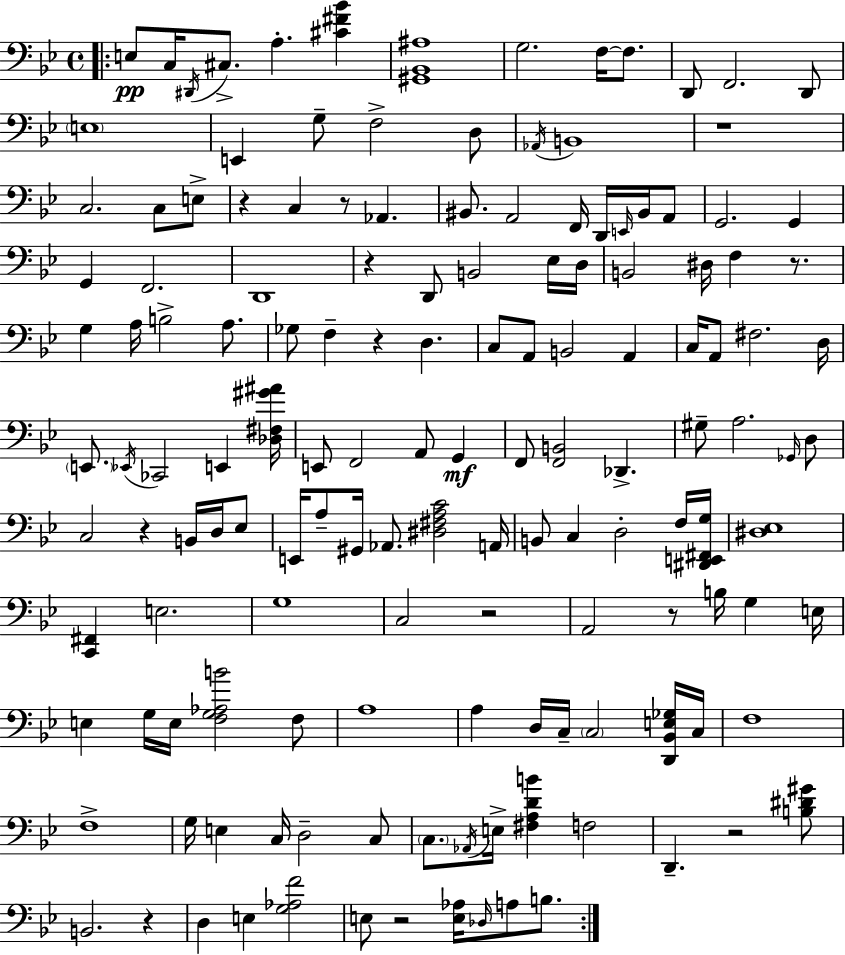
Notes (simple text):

E3/e C3/s {D#2/s} C#3/e. A3/q. [C#4,F#4,Bb4]/q [G#2,Bb2,A#3]/w G3/h. F3/s F3/e. D2/e F2/h. D2/e E3/w E2/q G3/e F3/h D3/e {Ab2/s} B2/w R/w C3/h. C3/e E3/e R/q C3/q R/e Ab2/q. B#2/e. A2/h F2/s D2/s {E2/s} B#2/s A2/e G2/h. G2/q G2/q F2/h. D2/w R/q D2/e B2/h Eb3/s D3/s B2/h D#3/s F3/q R/e. G3/q A3/s B3/h A3/e. Gb3/e F3/q R/q D3/q. C3/e A2/e B2/h A2/q C3/s A2/e F#3/h. D3/s E2/e. {Eb2/s} Cb2/h E2/q [Db3,F#3,G#4,A#4]/s E2/e F2/h A2/e G2/q F2/e [F2,B2]/h Db2/q. G#3/e A3/h. {Gb2/s} D3/e C3/h R/q B2/s D3/s Eb3/e E2/s A3/e G#2/s Ab2/e. [D#3,F#3,A3,C4]/h A2/s B2/e C3/q D3/h F3/s [D#2,E2,F#2,G3]/s [D#3,Eb3]/w [C2,F#2]/q E3/h. G3/w C3/h R/h A2/h R/e B3/s G3/q E3/s E3/q G3/s E3/s [F3,G3,Ab3,B4]/h F3/e A3/w A3/q D3/s C3/s C3/h [D2,Bb2,E3,Gb3]/s C3/s F3/w F3/w G3/s E3/q C3/s D3/h C3/e C3/e. {Ab2/s} E3/s [F#3,A3,D4,B4]/q F3/h D2/q. R/h [B3,D#4,G#4]/e B2/h. R/q D3/q E3/q [G3,Ab3,F4]/h E3/e R/h [E3,Ab3]/s {Db3/s} A3/e B3/e.